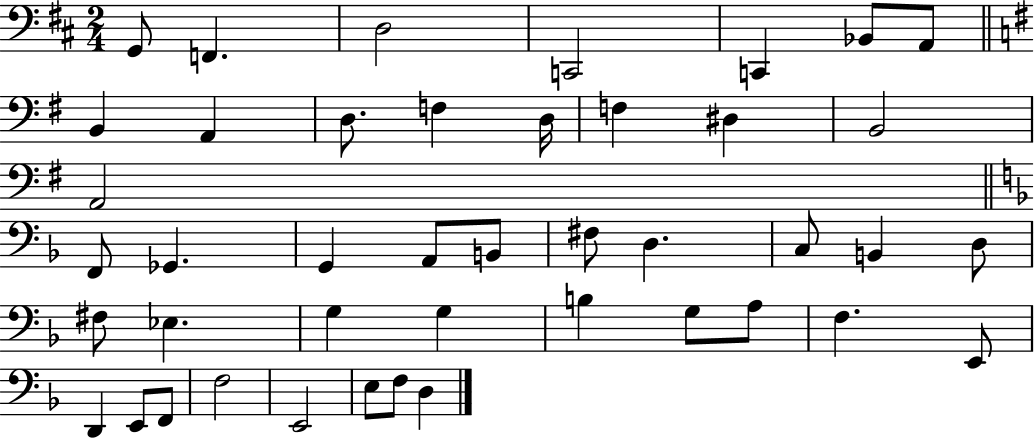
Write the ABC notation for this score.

X:1
T:
M:2/4
L:1/8
K:D clef=bass
G,, =F,,3 | D,4 | =C,,4 | =C,,2 _B,, A,, ||
K:G clef=bass
B,,2 A,,2 | D,3/2 =F,2 D,/2 | =F,2 ^D,2 | B,,4 |
A,,4 ||
K:Dm clef=bass
F,, _G,,3 | G,,2 A,, =B,, | ^F, D,3 | C, =B,,2 D, |
^F, _E,3 | G,2 G,2 | =B,2 G, A, | F,3 E,, |
D,,2 E,, F,, | F,4 | E,,4 | E, F, D,2 |]